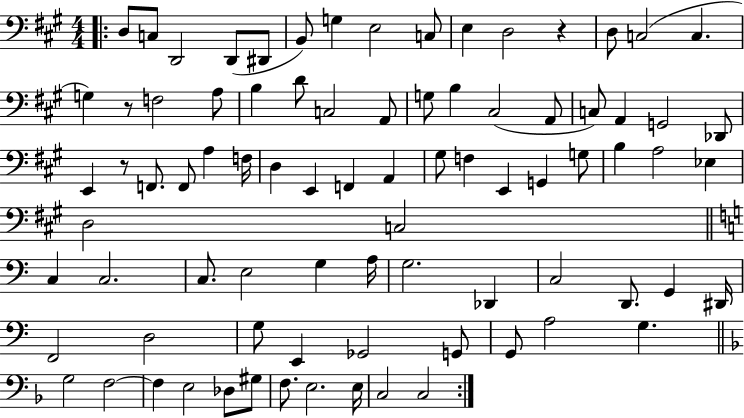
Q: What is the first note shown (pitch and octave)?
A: D3